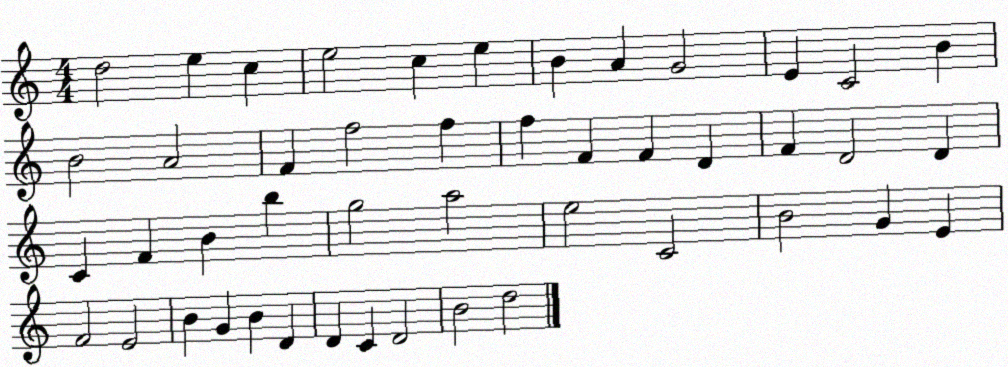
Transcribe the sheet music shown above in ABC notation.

X:1
T:
M:4/4
L:1/8
K:C
d4 e2 c2 | e4 c2 e2 | B2 A2 G4 | E2 C4 B2 |
B4 A4 | F2 f4 f2 | f2 F2 F2 D2 | F2 D4 D2 |
C2 F2 B2 b2 | g4 a4 | e4 C4 | B4 G2 E2 |
F4 E4 | B2 G2 B2 D2 | D2 C2 D4 | B4 d4 |]